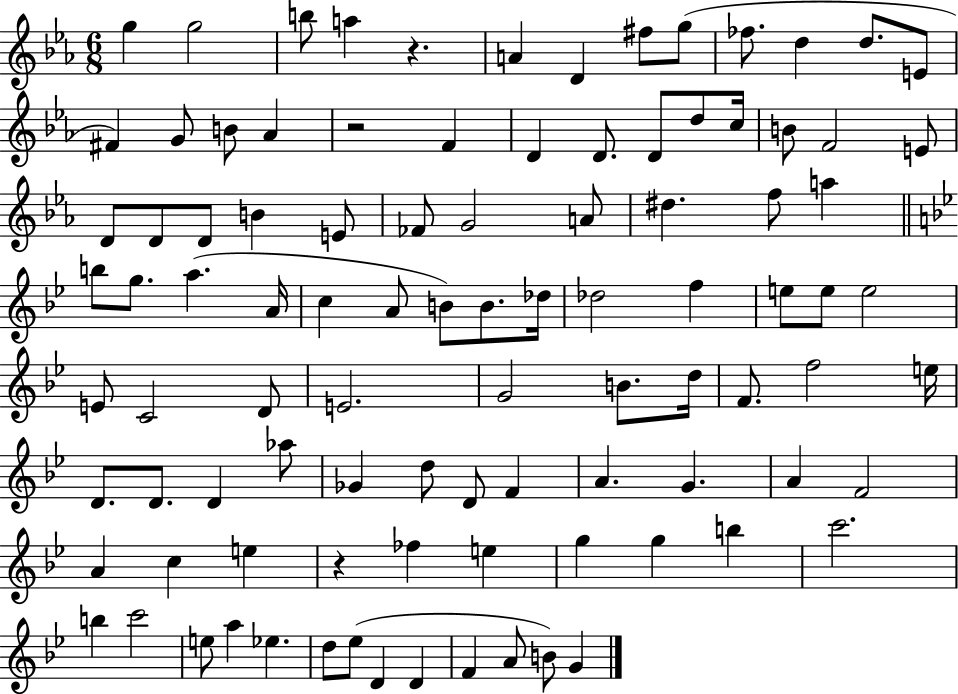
{
  \clef treble
  \numericTimeSignature
  \time 6/8
  \key ees \major
  g''4 g''2 | b''8 a''4 r4. | a'4 d'4 fis''8 g''8( | fes''8. d''4 d''8. e'8 | \break fis'4) g'8 b'8 aes'4 | r2 f'4 | d'4 d'8. d'8 d''8 c''16 | b'8 f'2 e'8 | \break d'8 d'8 d'8 b'4 e'8 | fes'8 g'2 a'8 | dis''4. f''8 a''4 | \bar "||" \break \key g \minor b''8 g''8. a''4.( a'16 | c''4 a'8 b'8) b'8. des''16 | des''2 f''4 | e''8 e''8 e''2 | \break e'8 c'2 d'8 | e'2. | g'2 b'8. d''16 | f'8. f''2 e''16 | \break d'8. d'8. d'4 aes''8 | ges'4 d''8 d'8 f'4 | a'4. g'4. | a'4 f'2 | \break a'4 c''4 e''4 | r4 fes''4 e''4 | g''4 g''4 b''4 | c'''2. | \break b''4 c'''2 | e''8 a''4 ees''4. | d''8 ees''8( d'4 d'4 | f'4 a'8 b'8) g'4 | \break \bar "|."
}